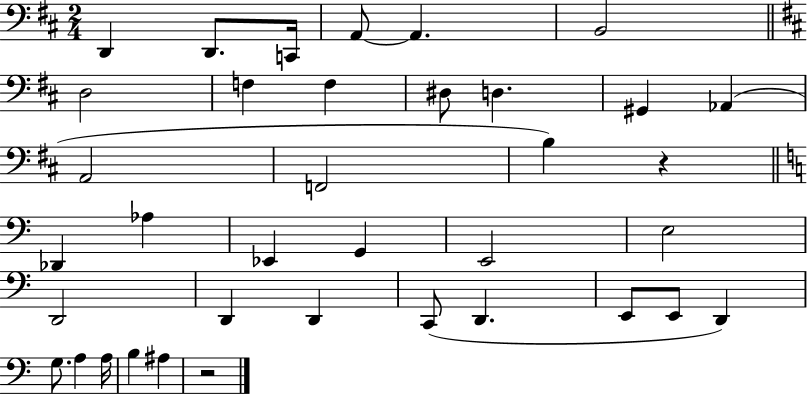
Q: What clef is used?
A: bass